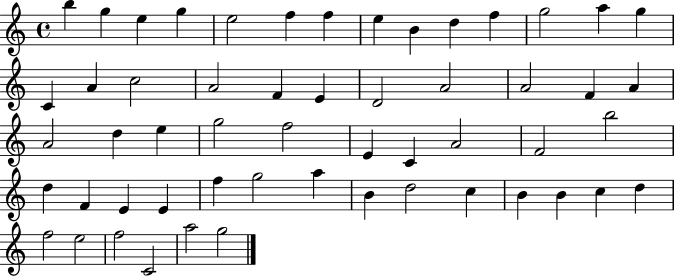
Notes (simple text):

B5/q G5/q E5/q G5/q E5/h F5/q F5/q E5/q B4/q D5/q F5/q G5/h A5/q G5/q C4/q A4/q C5/h A4/h F4/q E4/q D4/h A4/h A4/h F4/q A4/q A4/h D5/q E5/q G5/h F5/h E4/q C4/q A4/h F4/h B5/h D5/q F4/q E4/q E4/q F5/q G5/h A5/q B4/q D5/h C5/q B4/q B4/q C5/q D5/q F5/h E5/h F5/h C4/h A5/h G5/h